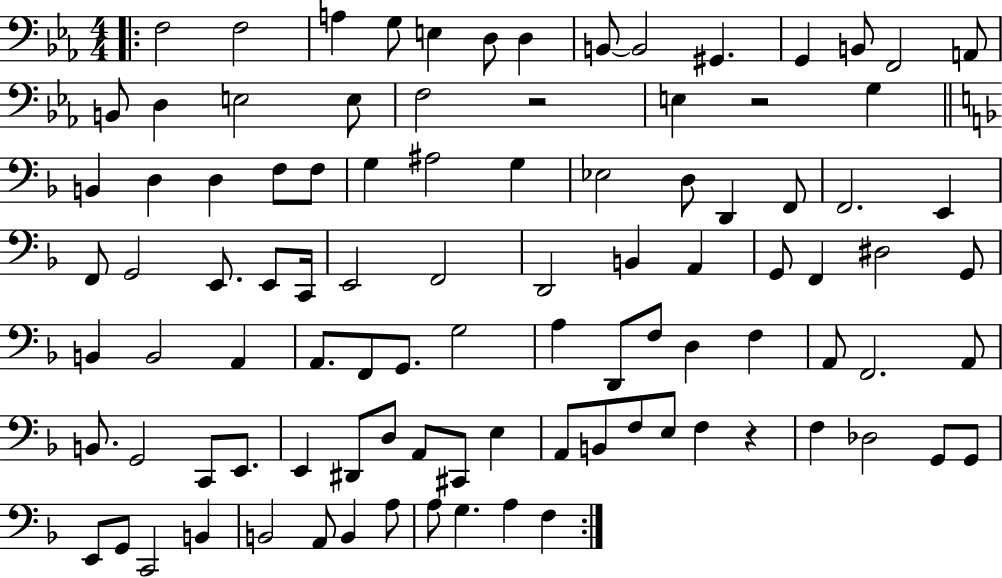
{
  \clef bass
  \numericTimeSignature
  \time 4/4
  \key ees \major
  \repeat volta 2 { \bar ".|:" f2 f2 | a4 g8 e4 d8 d4 | b,8~ b,2 gis,4. | g,4 b,8 f,2 a,8 | \break b,8 d4 e2 e8 | f2 r2 | e4 r2 g4 | \bar "||" \break \key f \major b,4 d4 d4 f8 f8 | g4 ais2 g4 | ees2 d8 d,4 f,8 | f,2. e,4 | \break f,8 g,2 e,8. e,8 c,16 | e,2 f,2 | d,2 b,4 a,4 | g,8 f,4 dis2 g,8 | \break b,4 b,2 a,4 | a,8. f,8 g,8. g2 | a4 d,8 f8 d4 f4 | a,8 f,2. a,8 | \break b,8. g,2 c,8 e,8. | e,4 dis,8 d8 a,8 cis,8 e4 | a,8 b,8 f8 e8 f4 r4 | f4 des2 g,8 g,8 | \break e,8 g,8 c,2 b,4 | b,2 a,8 b,4 a8 | a8 g4. a4 f4 | }
}